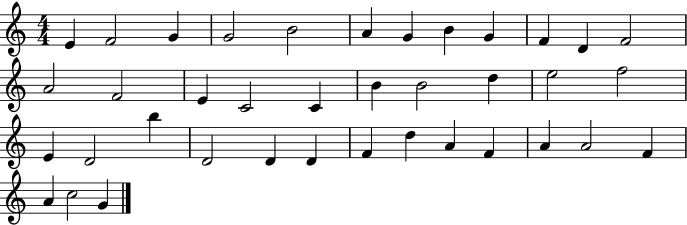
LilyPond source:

{
  \clef treble
  \numericTimeSignature
  \time 4/4
  \key c \major
  e'4 f'2 g'4 | g'2 b'2 | a'4 g'4 b'4 g'4 | f'4 d'4 f'2 | \break a'2 f'2 | e'4 c'2 c'4 | b'4 b'2 d''4 | e''2 f''2 | \break e'4 d'2 b''4 | d'2 d'4 d'4 | f'4 d''4 a'4 f'4 | a'4 a'2 f'4 | \break a'4 c''2 g'4 | \bar "|."
}